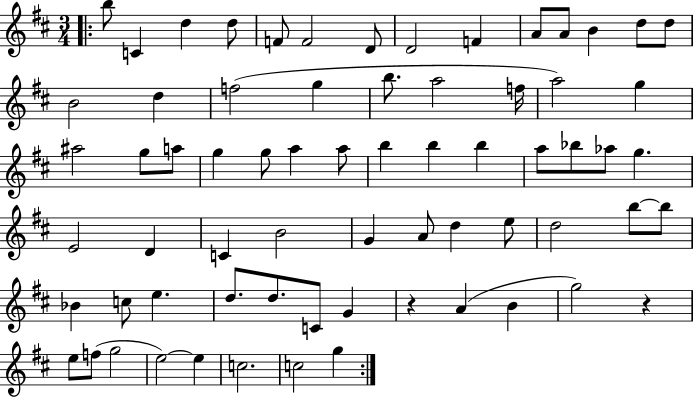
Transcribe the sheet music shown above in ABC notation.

X:1
T:
M:3/4
L:1/8
K:D
|: b =C2 d2 d | =F =F4 D | D4 =F2 | A A B2 d d |
B4 d2 | (=f4 g2 | b3/2 a4 =f/2 | a4) g2 |
^a4 g =a | g2 g a2 a | b2 b2 b2 | a _b _a g3 |
E4 D2 | =C2 B4 | G2 A d2 e | d4 b- b |
_B2 =c e3 | d3/2 d3/2 =C G2 | z2 (A2 B2 | g4) z2 |
e (=f g4 | e4-) e2 | =c6 | =c4 g2 :|